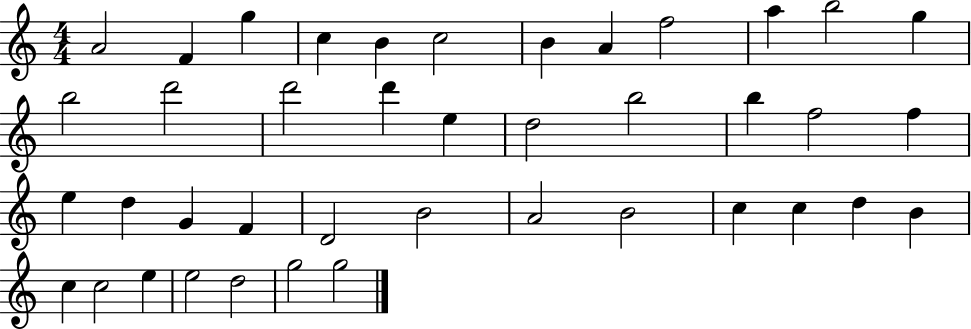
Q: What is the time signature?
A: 4/4